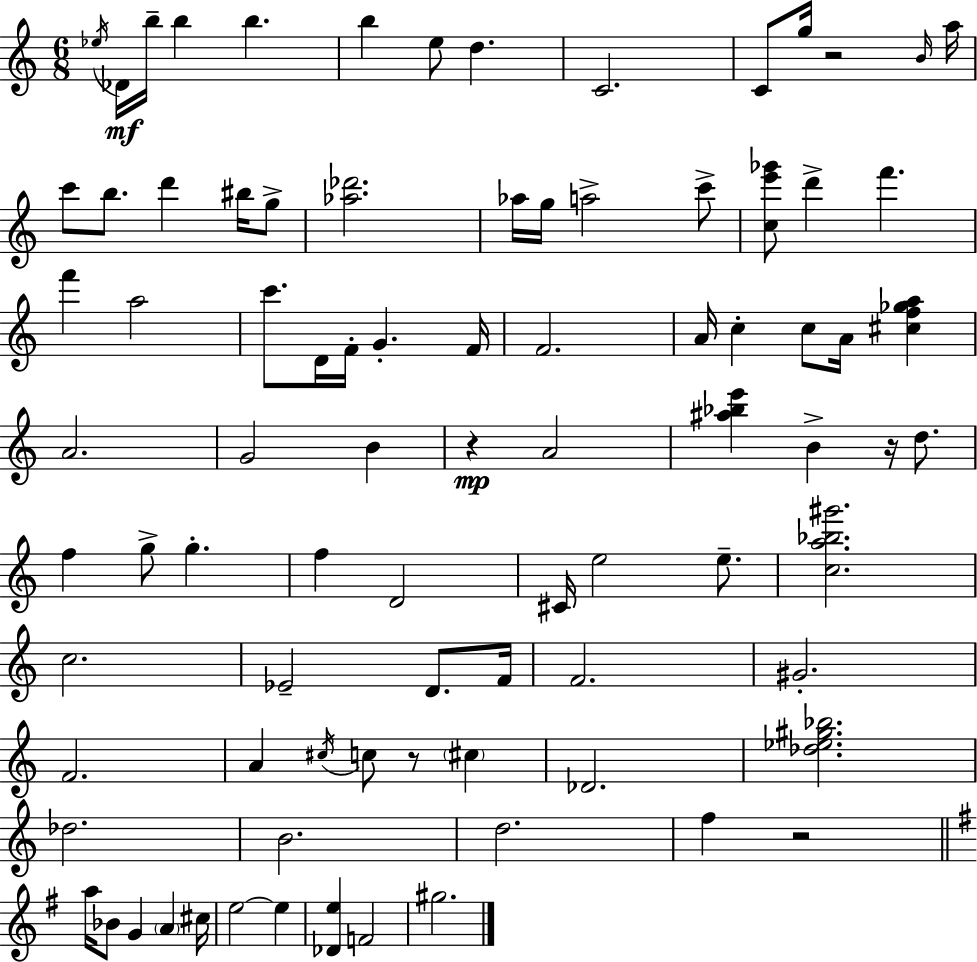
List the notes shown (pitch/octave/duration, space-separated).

{Eb5/s} Db4/s B5/s B5/q B5/q. B5/q E5/e D5/q. C4/h. C4/e G5/s R/h {B4/s} A5/s C6/e B5/e. D6/q B#5/s G5/e [Ab5,Db6]/h. Ab5/s G5/s A5/h C6/e [C5,E6,Gb6]/e D6/q F6/q. F6/q A5/h C6/e. D4/s F4/s G4/q. F4/s F4/h. A4/s C5/q C5/e A4/s [C#5,F5,Gb5,A5]/q A4/h. G4/h B4/q R/q A4/h [A#5,Bb5,E6]/q B4/q R/s D5/e. F5/q G5/e G5/q. F5/q D4/h C#4/s E5/h E5/e. [C5,A5,Bb5,G#6]/h. C5/h. Eb4/h D4/e. F4/s F4/h. G#4/h. F4/h. A4/q {C#5/s} C5/e R/e C#5/q Db4/h. [Db5,Eb5,G#5,Bb5]/h. Db5/h. B4/h. D5/h. F5/q R/h A5/s Bb4/e G4/q A4/q C#5/s E5/h E5/q [Db4,E5]/q F4/h G#5/h.